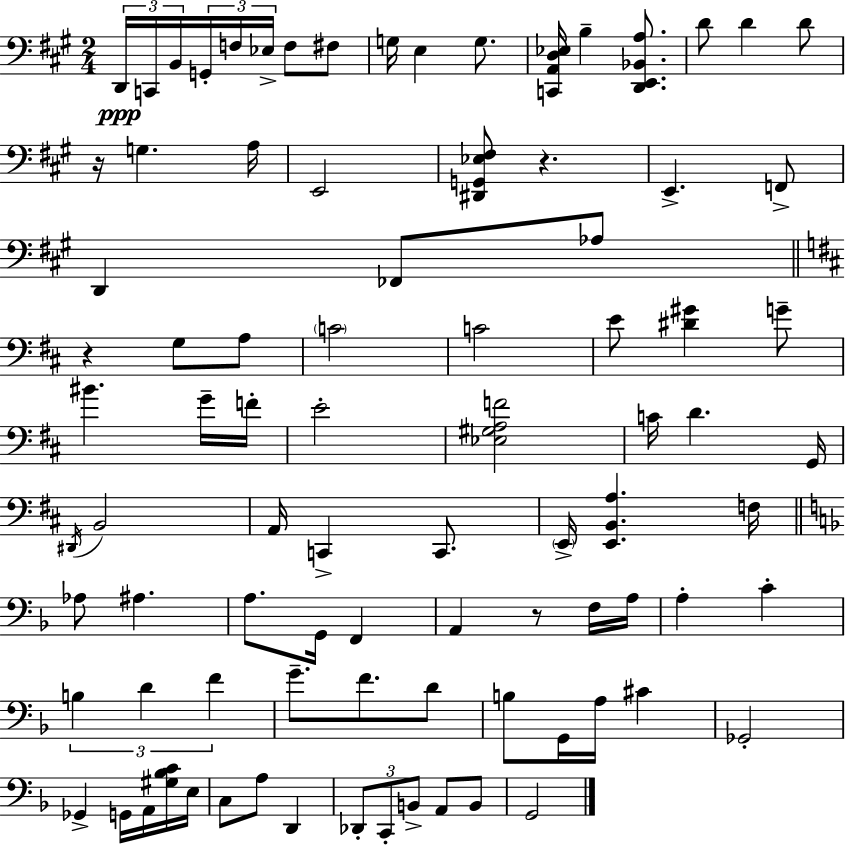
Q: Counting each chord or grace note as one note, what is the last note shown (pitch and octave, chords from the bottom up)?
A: G2